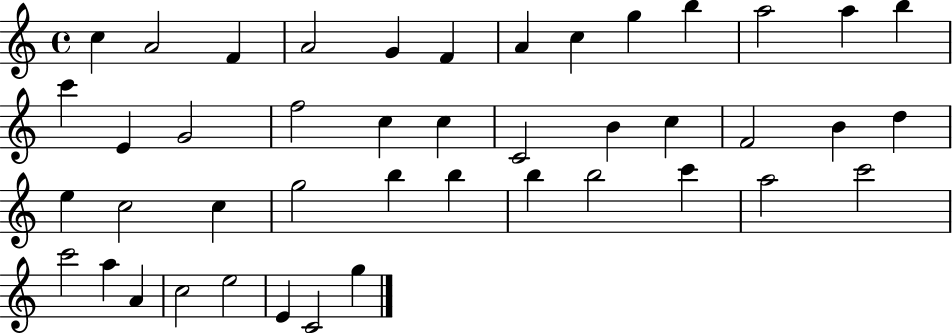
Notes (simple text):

C5/q A4/h F4/q A4/h G4/q F4/q A4/q C5/q G5/q B5/q A5/h A5/q B5/q C6/q E4/q G4/h F5/h C5/q C5/q C4/h B4/q C5/q F4/h B4/q D5/q E5/q C5/h C5/q G5/h B5/q B5/q B5/q B5/h C6/q A5/h C6/h C6/h A5/q A4/q C5/h E5/h E4/q C4/h G5/q